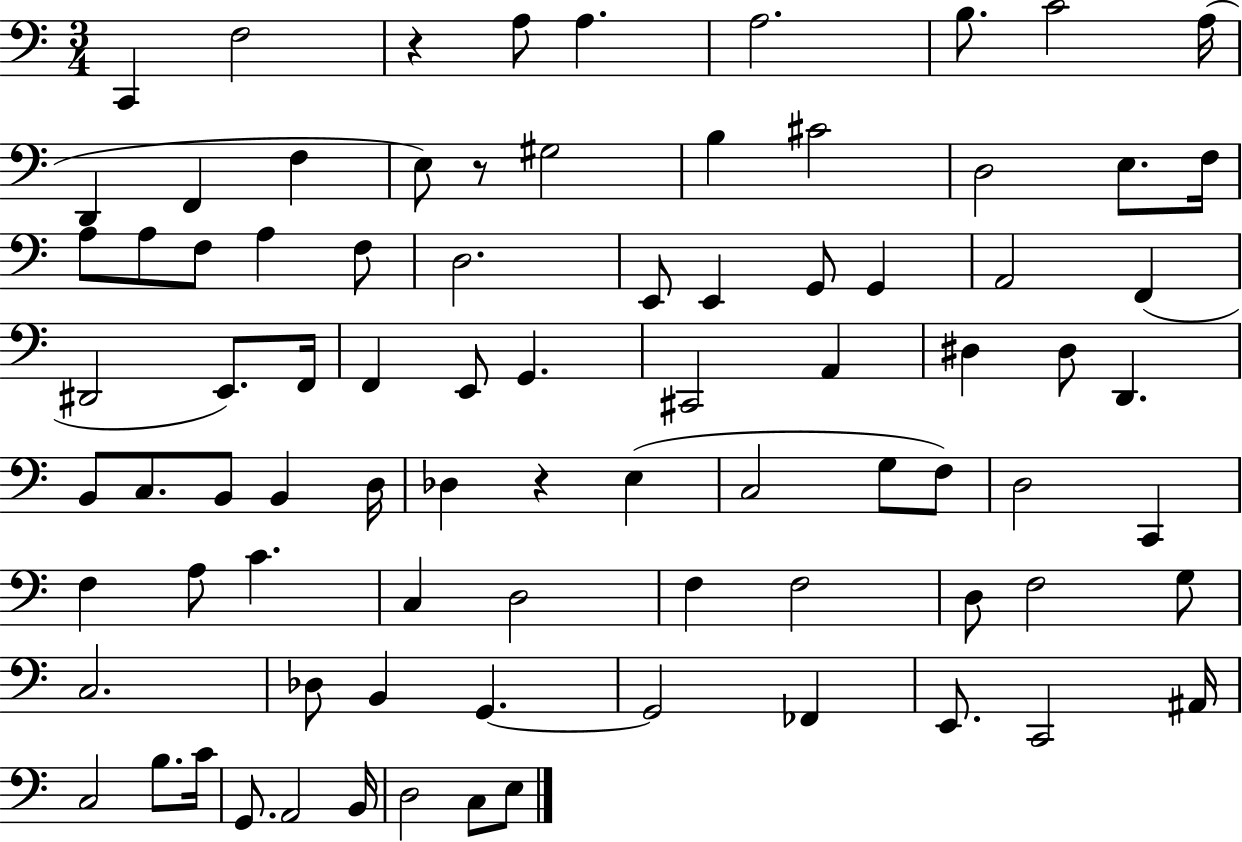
{
  \clef bass
  \numericTimeSignature
  \time 3/4
  \key c \major
  c,4 f2 | r4 a8 a4. | a2. | b8. c'2 a16( | \break d,4 f,4 f4 | e8) r8 gis2 | b4 cis'2 | d2 e8. f16 | \break a8 a8 f8 a4 f8 | d2. | e,8 e,4 g,8 g,4 | a,2 f,4( | \break dis,2 e,8.) f,16 | f,4 e,8 g,4. | cis,2 a,4 | dis4 dis8 d,4. | \break b,8 c8. b,8 b,4 d16 | des4 r4 e4( | c2 g8 f8) | d2 c,4 | \break f4 a8 c'4. | c4 d2 | f4 f2 | d8 f2 g8 | \break c2. | des8 b,4 g,4.~ | g,2 fes,4 | e,8. c,2 ais,16 | \break c2 b8. c'16 | g,8. a,2 b,16 | d2 c8 e8 | \bar "|."
}